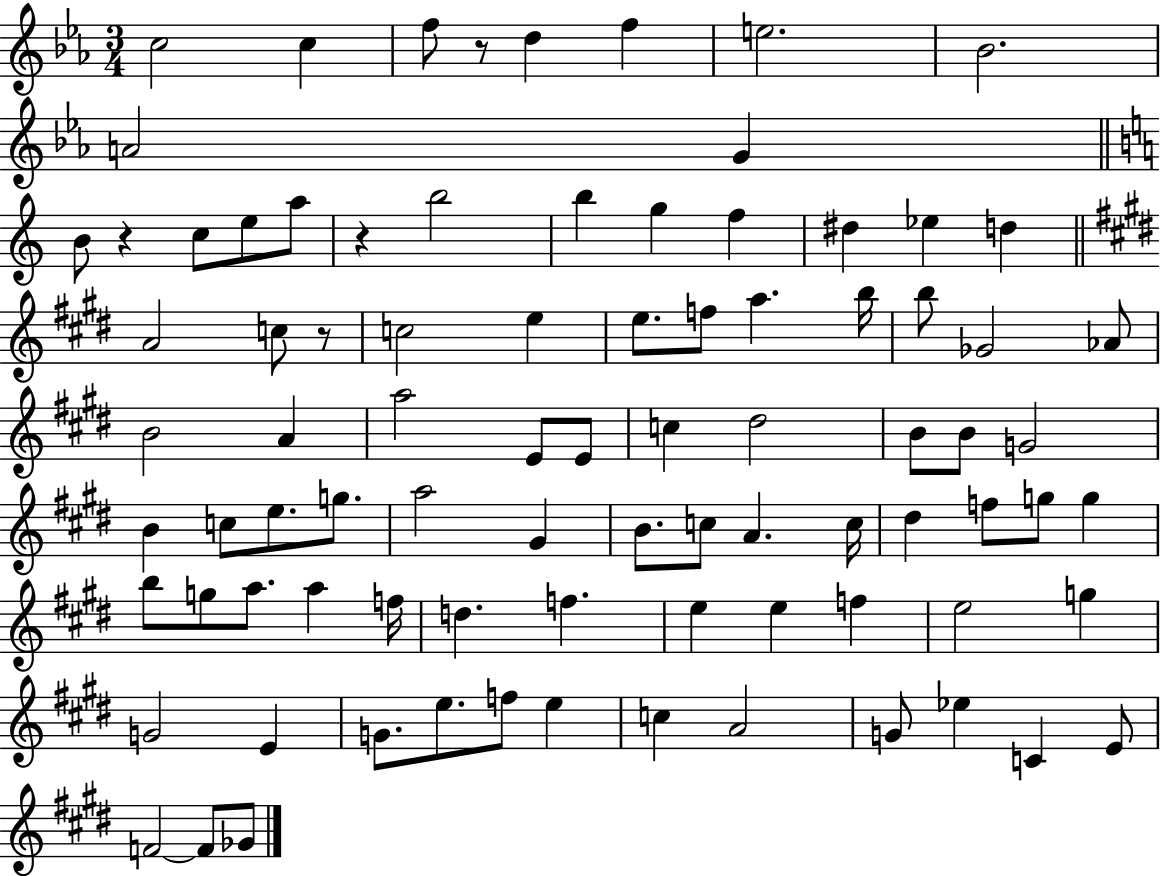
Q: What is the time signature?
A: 3/4